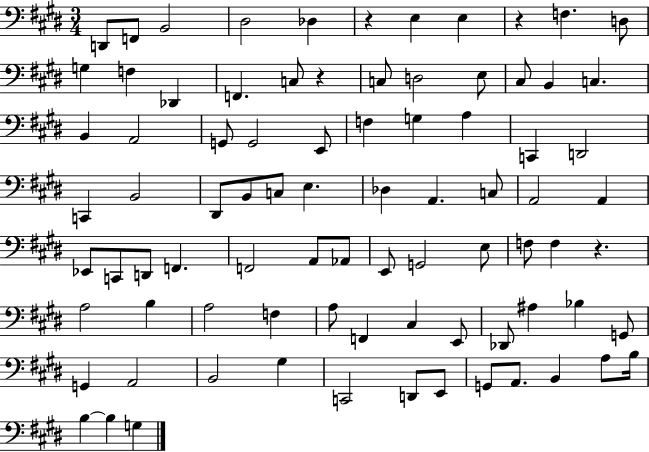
{
  \clef bass
  \numericTimeSignature
  \time 3/4
  \key e \major
  d,8 f,8 b,2 | dis2 des4 | r4 e4 e4 | r4 f4. d8 | \break g4 f4 des,4 | f,4. c8 r4 | c8 d2 e8 | cis8 b,4 c4. | \break b,4 a,2 | g,8 g,2 e,8 | f4 g4 a4 | c,4 d,2 | \break c,4 b,2 | dis,8 b,8 c8 e4. | des4 a,4. c8 | a,2 a,4 | \break ees,8 c,8 d,8 f,4. | f,2 a,8 aes,8 | e,8 g,2 e8 | f8 f4 r4. | \break a2 b4 | a2 f4 | a8 f,4 cis4 e,8 | des,8 ais4 bes4 g,8 | \break g,4 a,2 | b,2 gis4 | c,2 d,8 e,8 | g,8 a,8. b,4 a8 b16 | \break b4~ b4 g4 | \bar "|."
}